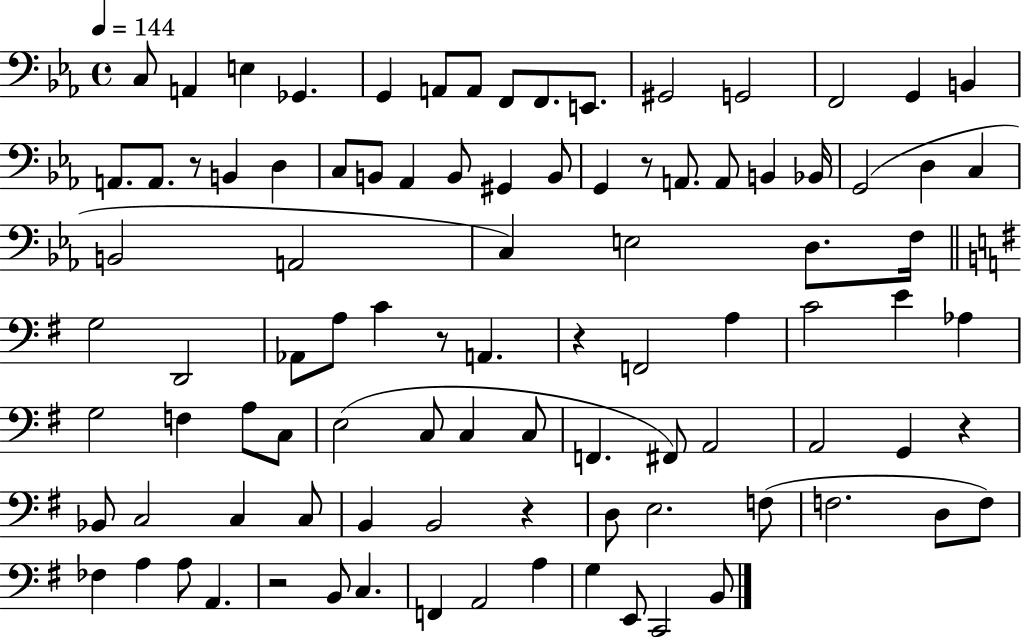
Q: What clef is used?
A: bass